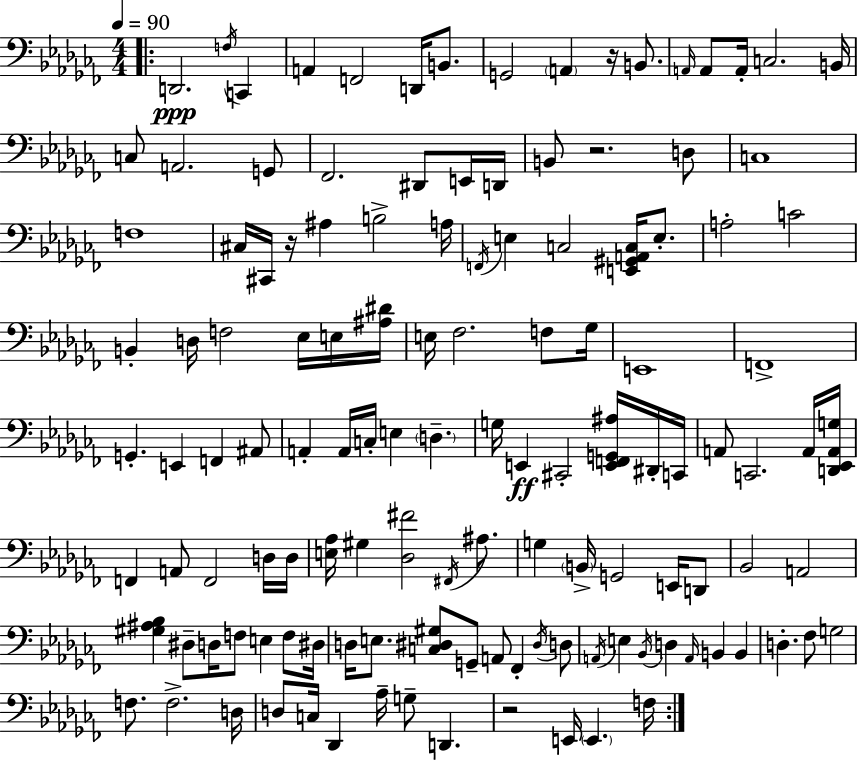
D2/h. {F3/s} C2/q A2/q F2/h D2/s B2/e. G2/h A2/q R/s B2/e. {A2/s} A2/e A2/s C3/h. B2/s C3/e A2/h. G2/e Fb2/h. D#2/e E2/s D2/s B2/e R/h. D3/e C3/w F3/w C#3/s C#2/s R/s A#3/q B3/h A3/s {F2/s} E3/q C3/h [E2,G#2,A2,C3]/s E3/e. A3/h C4/h B2/q D3/s F3/h Eb3/s E3/s [A#3,D#4]/s E3/s Fb3/h. F3/e Gb3/s E2/w F2/w G2/q. E2/q F2/q A#2/e A2/q A2/s C3/s E3/q D3/q. G3/s E2/q C#2/h [E2,F2,G2,A#3]/s D#2/s C2/s A2/e C2/h. A2/s [D2,Eb2,A2,G3]/s F2/q A2/e F2/h D3/s D3/s [E3,Ab3]/s G#3/q [Db3,F#4]/h {F#2/s} A#3/e. G3/q B2/s G2/h E2/s D2/e Bb2/h A2/h [G#3,A#3,Bb3]/q D#3/e D3/s F3/e E3/q F3/e D#3/s D3/s E3/e. [C3,D#3,G#3]/e G2/e A2/e Fb2/q {D#3/s} D3/e {A2/s} E3/q {Bb2/s} D3/q {A2/s} B2/q B2/q D3/q. Fb3/e G3/h F3/e. F3/h. D3/s D3/e C3/s Db2/q Ab3/s G3/e D2/q. R/h E2/s E2/q. F3/s